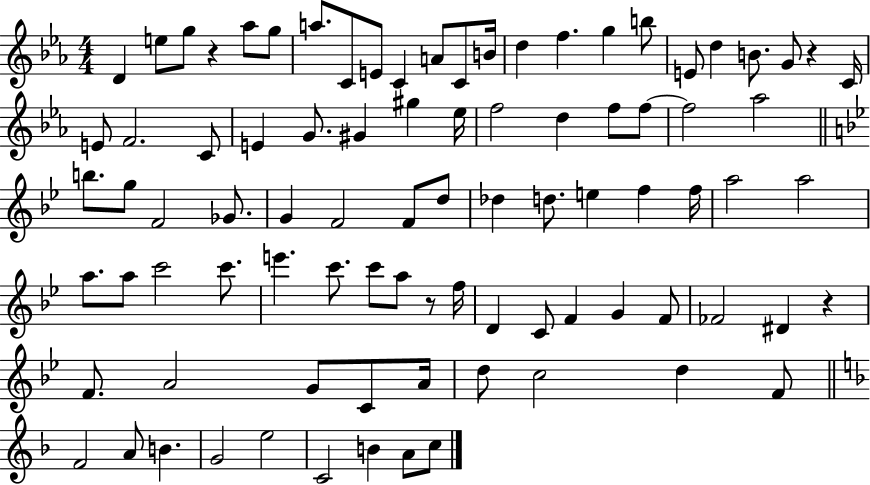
{
  \clef treble
  \numericTimeSignature
  \time 4/4
  \key ees \major
  d'4 e''8 g''8 r4 aes''8 g''8 | a''8. c'8 e'8 c'4 a'8 c'8 b'16 | d''4 f''4. g''4 b''8 | e'8 d''4 b'8. g'8 r4 c'16 | \break e'8 f'2. c'8 | e'4 g'8. gis'4 gis''4 ees''16 | f''2 d''4 f''8 f''8~ | f''2 aes''2 | \break \bar "||" \break \key g \minor b''8. g''8 f'2 ges'8. | g'4 f'2 f'8 d''8 | des''4 d''8. e''4 f''4 f''16 | a''2 a''2 | \break a''8. a''8 c'''2 c'''8. | e'''4. c'''8. c'''8 a''8 r8 f''16 | d'4 c'8 f'4 g'4 f'8 | fes'2 dis'4 r4 | \break f'8. a'2 g'8 c'8 a'16 | d''8 c''2 d''4 f'8 | \bar "||" \break \key f \major f'2 a'8 b'4. | g'2 e''2 | c'2 b'4 a'8 c''8 | \bar "|."
}